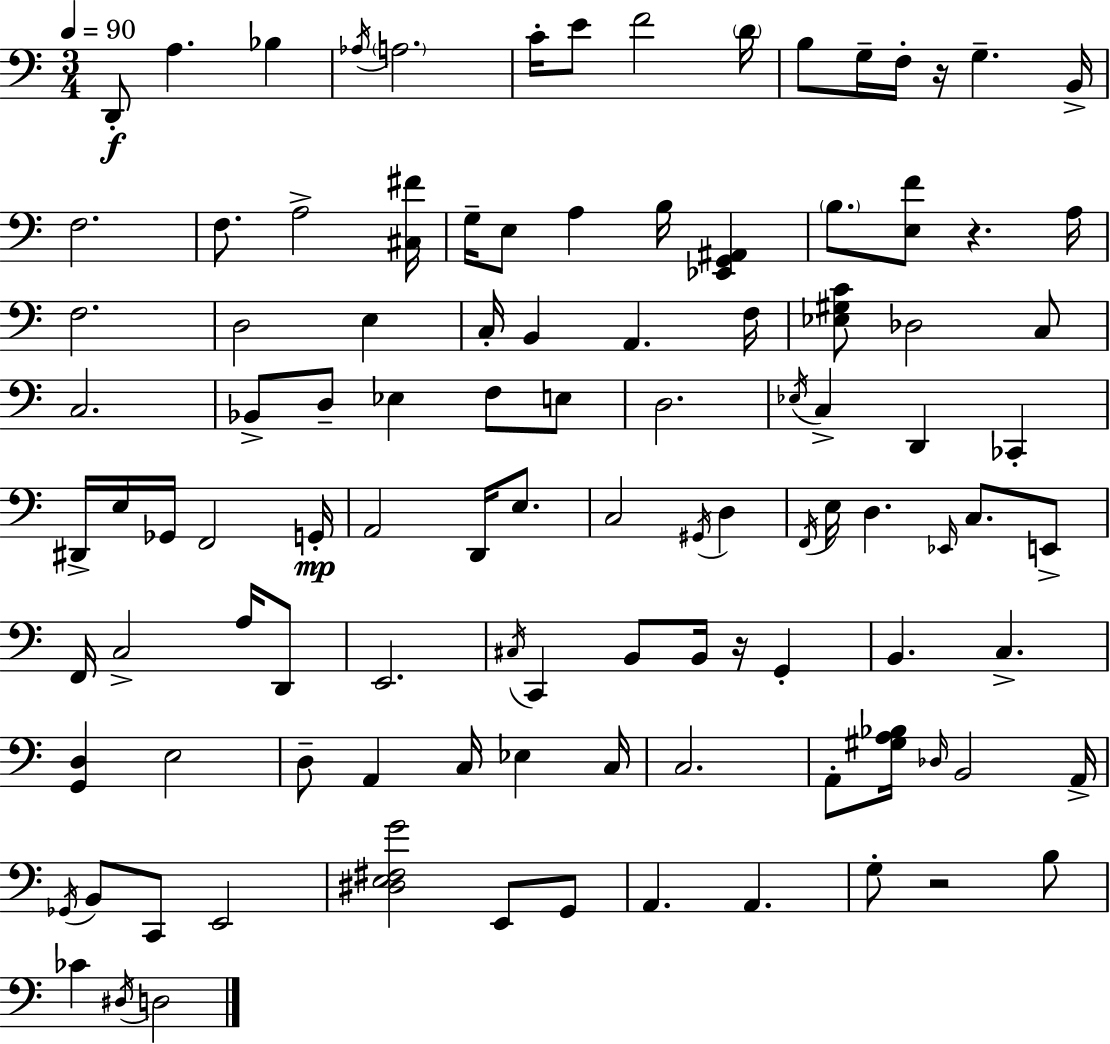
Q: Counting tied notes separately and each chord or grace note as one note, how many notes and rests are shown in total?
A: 107